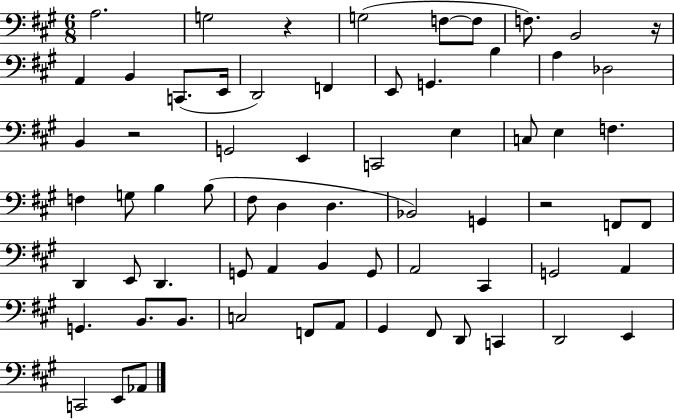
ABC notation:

X:1
T:
M:6/8
L:1/8
K:A clef=bass
A,6 | =G,4 z2 | (=G,4 =F,- =F, | =F,3/2) B,,4 z/2 |
A,,2 B,,2 (=C,,3/2 E,,/2 | D,,4) =F,,2 | E,, =G,,3 B,2 | A,2 _D,4 |
B,,2 z4 | =G,,4 E,,2 | =C,,4 E,2 | =C, E,2 =F,3 |
=F,2 =G, B,2 (B, | F, D,2 D,3 | _B,,4) =G,,2 | z4 =F,, =F,, |
D,,2 E,, D,,3 | =G,, A,,2 B,,2 =G,, | A,,4 C,,2 | =G,,4 A,,2 |
=G,,3 B,,3/2 B,,3/2 | =C,4 =F,, A,, | G,,2 F,, D,, =C,,2 | D,,4 E,,2 |
=C,,4 E,, _A,, |]